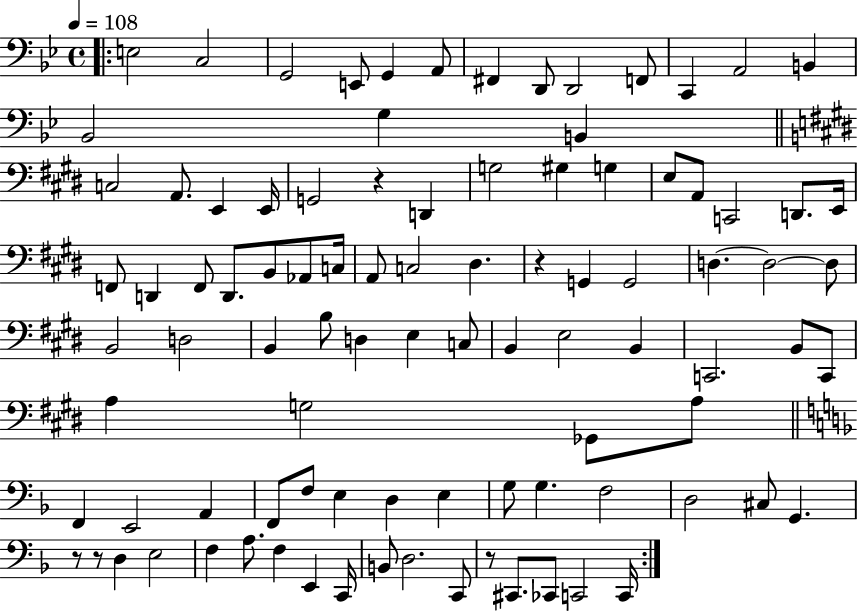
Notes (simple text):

E3/h C3/h G2/h E2/e G2/q A2/e F#2/q D2/e D2/h F2/e C2/q A2/h B2/q Bb2/h G3/q B2/q C3/h A2/e. E2/q E2/s G2/h R/q D2/q G3/h G#3/q G3/q E3/e A2/e C2/h D2/e. E2/s F2/e D2/q F2/e D2/e. B2/e Ab2/e C3/s A2/e C3/h D#3/q. R/q G2/q G2/h D3/q. D3/h D3/e B2/h D3/h B2/q B3/e D3/q E3/q C3/e B2/q E3/h B2/q C2/h. B2/e C2/e A3/q G3/h Gb2/e A3/e F2/q E2/h A2/q F2/e F3/e E3/q D3/q E3/q G3/e G3/q. F3/h D3/h C#3/e G2/q. R/e R/e D3/q E3/h F3/q A3/e. F3/q E2/q C2/s B2/e D3/h. C2/e R/e C#2/e. Cb2/e C2/h C2/s